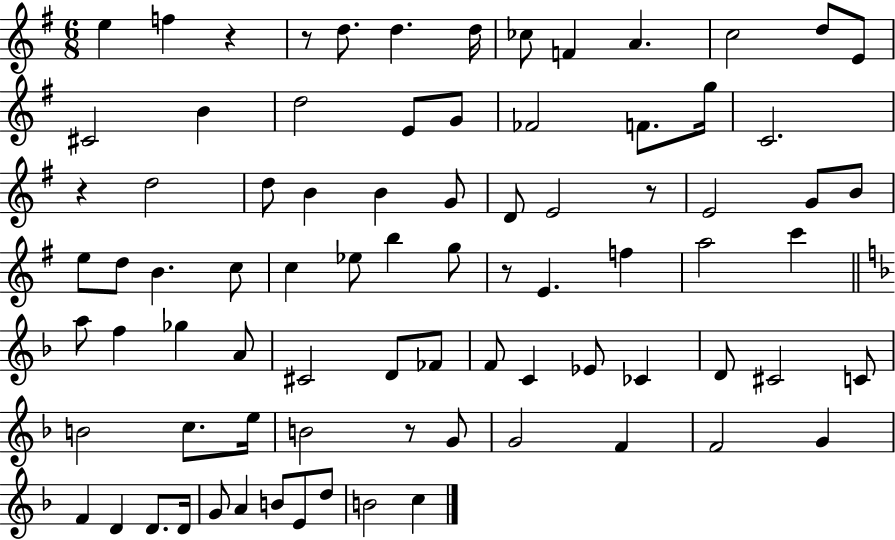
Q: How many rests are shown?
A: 6